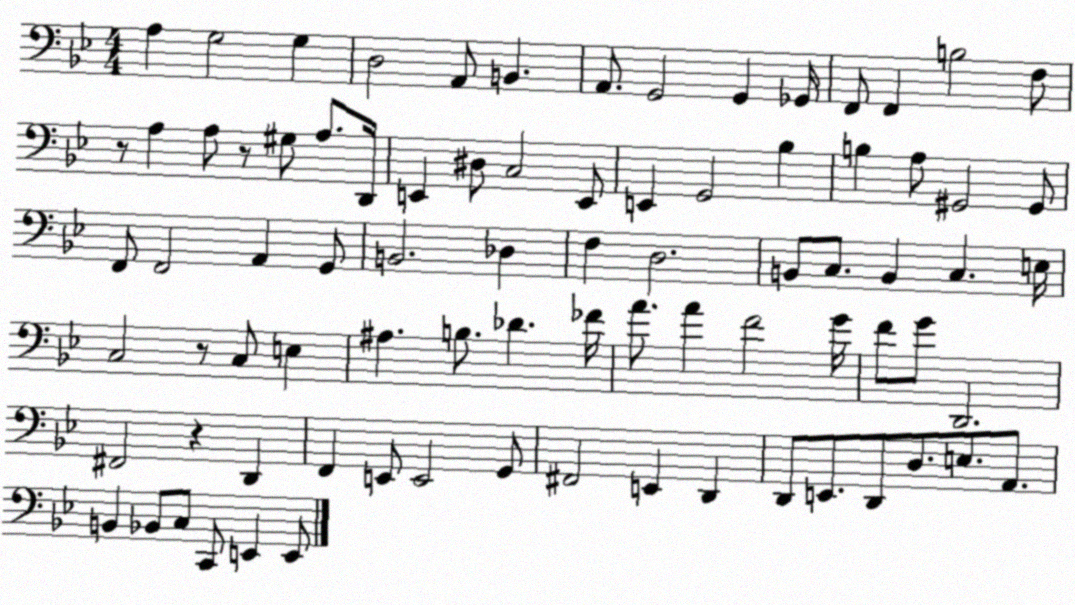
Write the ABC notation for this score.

X:1
T:
M:4/4
L:1/8
K:Bb clef=bass
A,2 G,4 G,2 | D,4 A,, =B,,3 | A,,3/2 G,,4 G,,2 _G,,/2 | F,, F,,2 =B,4 F, |
z A,2 A, z ^G, A,3/2 D,,/2 | =E,,2 ^D, C,4 =E,, | =E,,2 G,,4 B,2 | =B,2 A, ^G,,4 ^G,, |
F,, F,,4 A,,2 G,, | =B,,6 _D,2 | F,2 D,6 | =B,, C,3/2 =B,,2 C,3 =E,/2 |
C,4 z C, =E,2 | ^A,3 =B,3/2 _D3 _F/2 | A3/2 A2 F4 G/2 | F G D,,6 |
^F,,4 z2 D,,2 | F,,2 =E,, =E,,4 G,, | ^F,,4 =E,,2 D,,2 | D,, =E,,3/2 D,, D,3/2 =E,3/2 A,,3/2 |
=B,,2 _B,, C, C,, =E,,2 =E,, |]